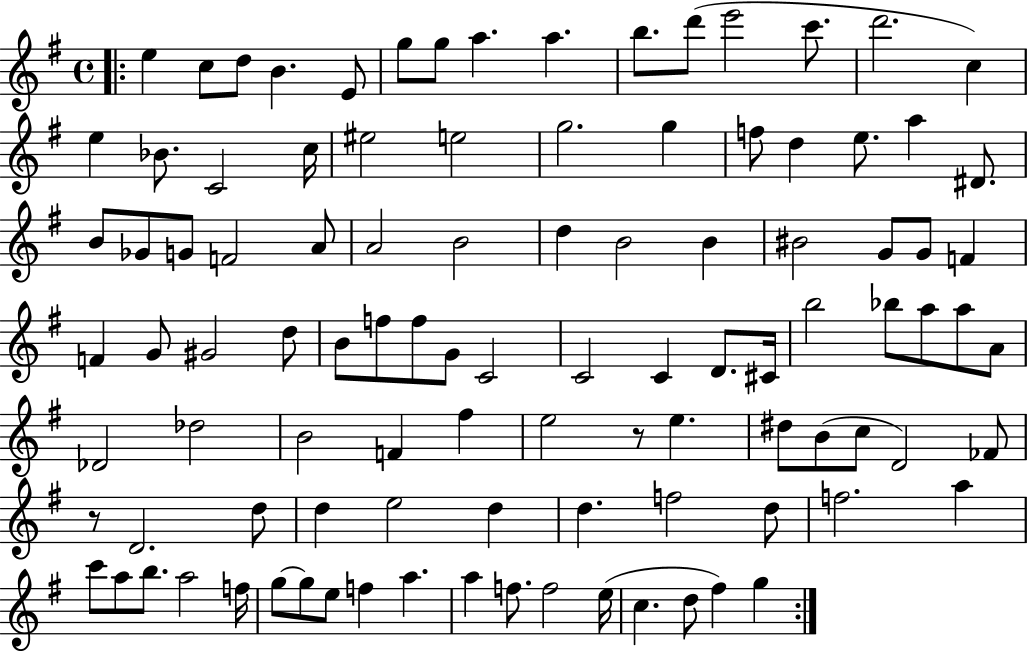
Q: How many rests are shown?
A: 2